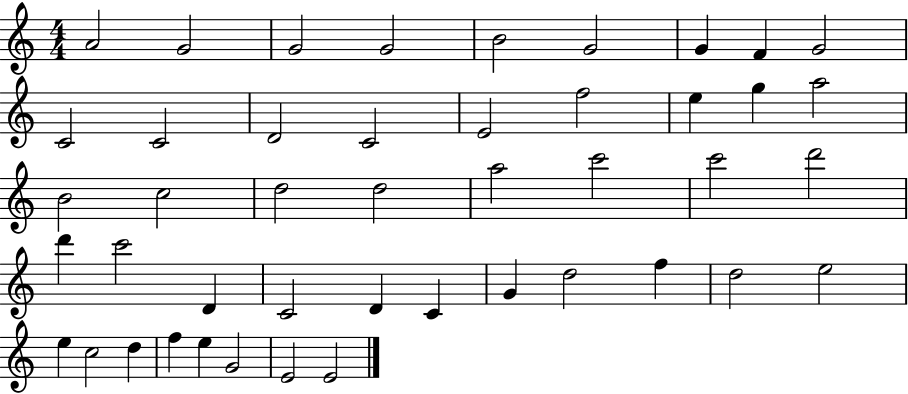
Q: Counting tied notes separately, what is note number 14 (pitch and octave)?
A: E4